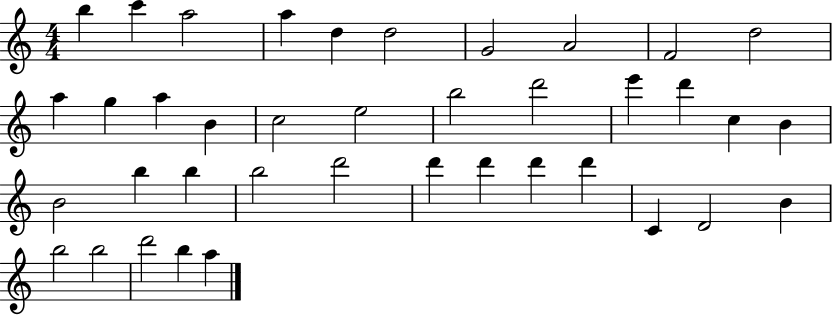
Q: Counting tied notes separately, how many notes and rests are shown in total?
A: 39